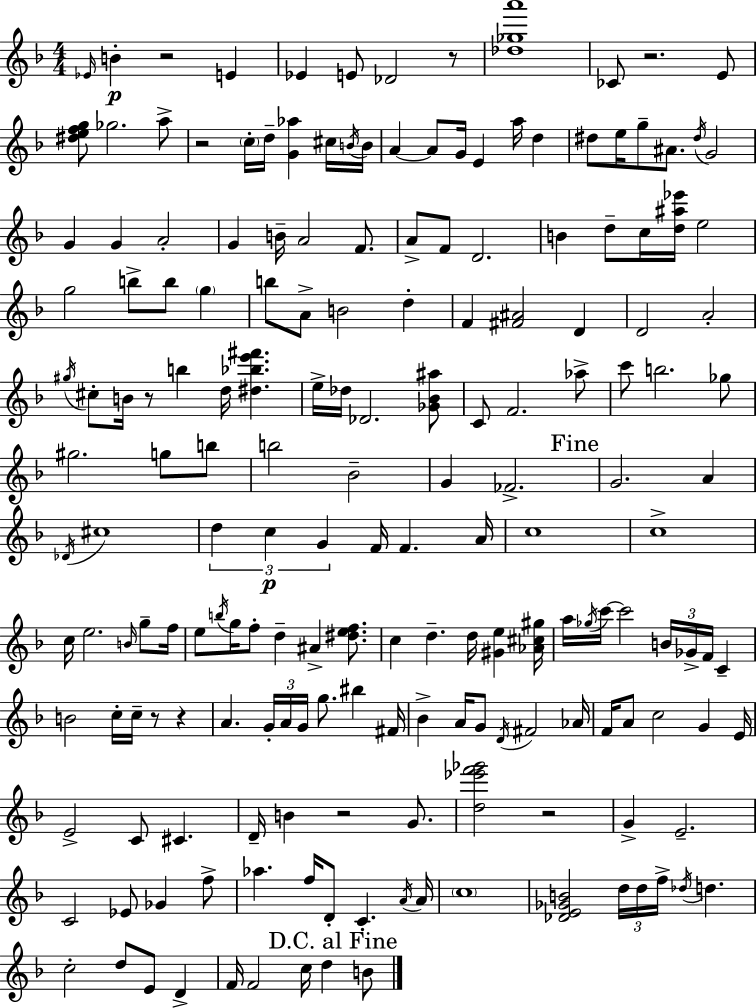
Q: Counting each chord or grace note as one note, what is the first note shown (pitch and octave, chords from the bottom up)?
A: Eb4